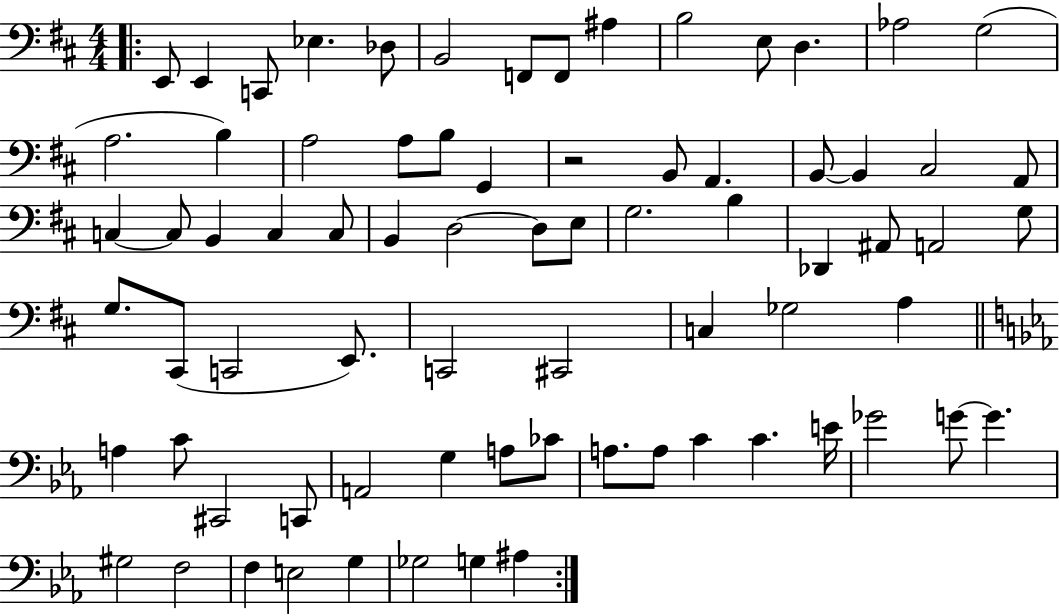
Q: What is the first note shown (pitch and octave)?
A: E2